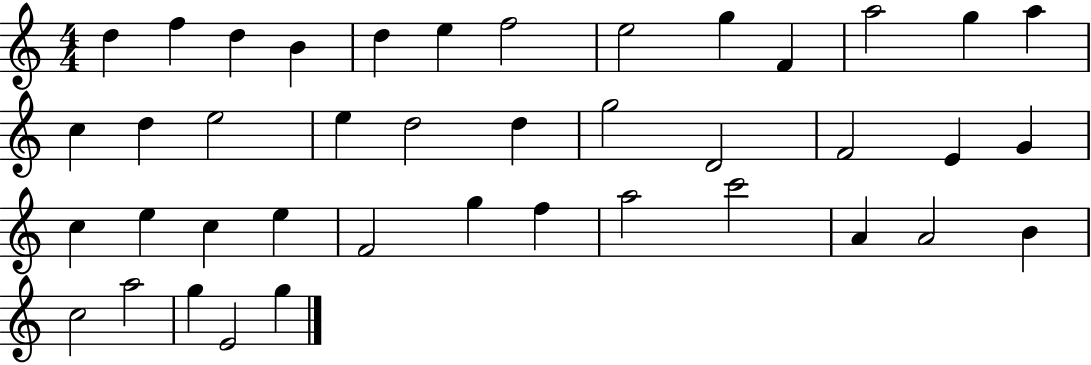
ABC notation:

X:1
T:
M:4/4
L:1/8
K:C
d2 f2 d2 B2 | d2 e2 f4 | e4 g2 F2 | a4 g2 a2 |
c2 d2 e4 | e2 d4 d2 | g4 D4 | F4 E2 G2 |
c2 e2 c2 e2 | F4 g2 f2 | a4 c'4 | A2 A4 B2 |
c4 a4 | g2 E4 g2 |]